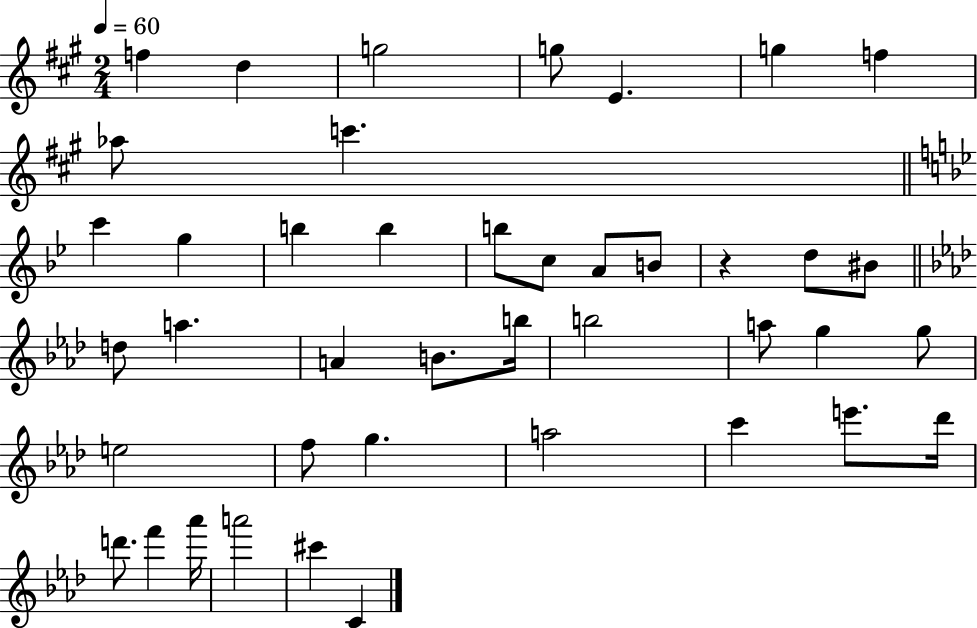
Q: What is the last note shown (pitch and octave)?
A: C4